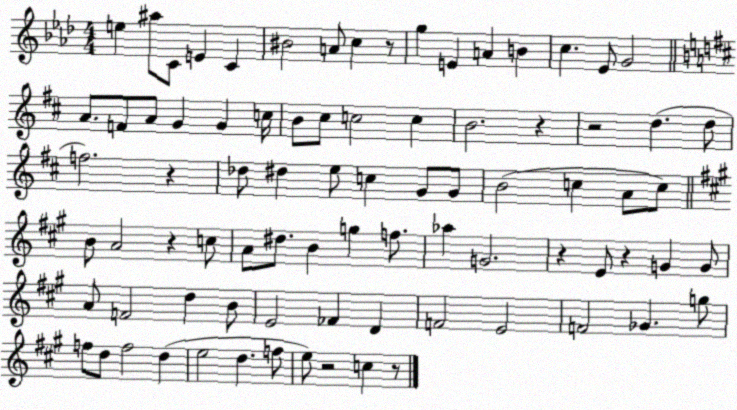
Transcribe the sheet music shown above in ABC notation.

X:1
T:
M:4/4
L:1/8
K:Ab
=e2 ^a C =E2 C2 | ^B4 =A c2 z | g2 =E2 =A2 =B2 | c3 E G4 ||
K:D
A3/2 =F A G2 G2 =c/2 | B c =c4 =c2 | B6 z2 | z4 (d3 d |
=f6) z2 | _d ^d2 e =c2 G G | (B4 =c2 A =c) ||
K:A
B A4 z2 =c | A ^d3/2 B2 =g2 =f3/2 | _a2 =G6 | z2 E z2 =G2 =G |
A =F4 d2 B | E4 _F2 D2 | =F4 E4 | =F4 _G3 =g |
=f d =f4 (d2 | e4 d3 =f | e) z4 =c2 z |]